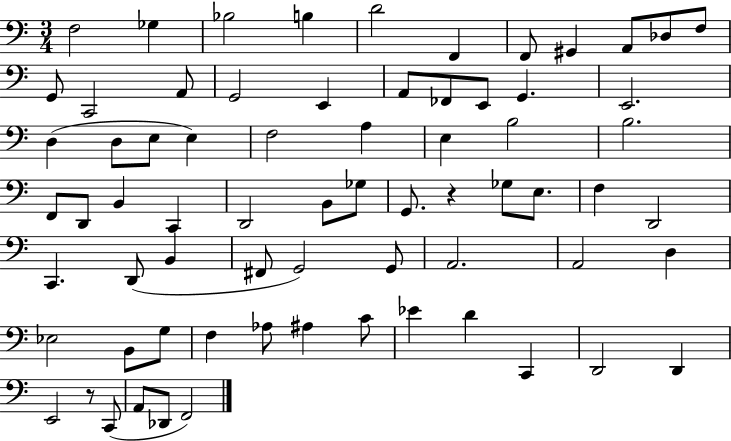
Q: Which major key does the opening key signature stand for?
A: C major